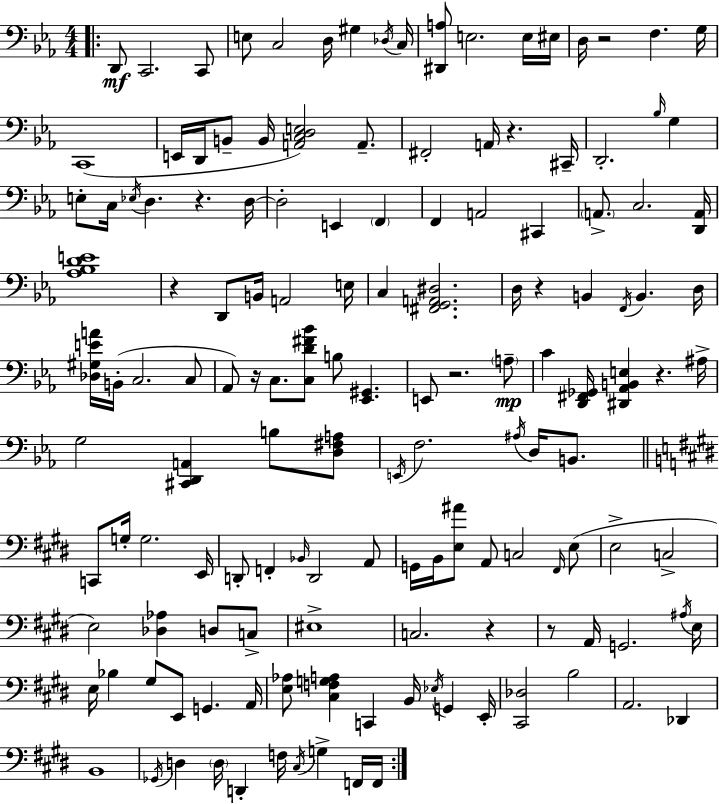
D2/e C2/h. C2/e E3/e C3/h D3/s G#3/q {Db3/s} C3/s [D#2,A3]/e E3/h. E3/s E#3/s D3/s R/h F3/q. G3/s C2/w E2/s D2/s B2/e B2/s [A2,C3,D3,E3]/h A2/e. F#2/h A2/s R/q. C#2/s D2/h. {Bb3/s} G3/q E3/e C3/s {Eb3/s} D3/q. R/q. D3/s D3/h E2/q F2/q F2/q A2/h C#2/q A2/e. C3/h. [D2,A2]/s [Ab3,Bb3,D4,E4]/w R/q D2/e B2/s A2/h E3/s C3/q [F#2,G2,A2,D#3]/h. D3/s R/q B2/q {F2/s} B2/q. D3/s [Db3,G#3,E4,A4]/s B2/s C3/h. C3/e Ab2/e R/s C3/e. [C3,D4,F#4,Bb4]/e B3/e [Eb2,G#2]/q. E2/e R/h. A3/e C4/q [D2,F#2,Gb2]/s [D#2,Ab2,B2,E3]/q R/q. A#3/s G3/h [C#2,D2,A2]/q B3/e [D3,F#3,A3]/e {E2/s} F3/h. {A#3/s} D3/s B2/e. C2/e G3/s G3/h. E2/s D2/e F2/q {Bb2/s} D2/h A2/e G2/s B2/s [E3,A#4]/e A2/e C3/h {F#2/s} E3/e E3/h C3/h E3/h [Db3,Ab3]/q D3/e C3/e E#3/w C3/h. R/q R/e A2/s G2/h. {A#3/s} E3/s E3/s Bb3/q G#3/e E2/e G2/q. A2/s [E3,Ab3]/e [C#3,F3,G3,A3]/q C2/q B2/s {Eb3/s} G2/q E2/s [C#2,Db3]/h B3/h A2/h. Db2/q B2/w {Gb2/s} D3/q D3/s D2/q F3/s {C#3/s} G3/q F2/s F2/s